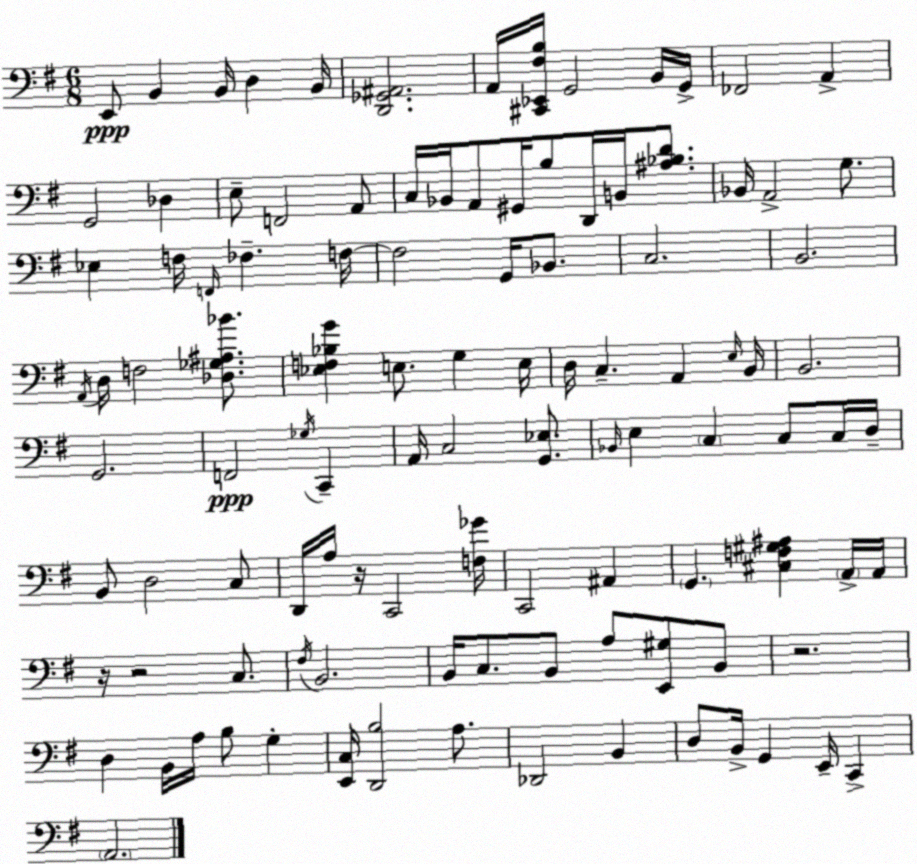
X:1
T:
M:6/8
L:1/8
K:G clef=bass
!ppp!E,, B,,2 B,,/2 D,2 B,,/2 | [D,,_G,,^A,,]6 | A,,/2 [^C,,_E,,F,B,]/2 G,,4 B,,/2 !accent!G,,/2 | _F,,4 !accent!A,,2 |
G,,4 _D,2 | !tenuto!E, =F,,4 A,, | C,/2 _B,,/2 A,, ^G,,/2 =B, D,,/2 =B,,/2 [^A,_B,D]3/2 | _B,,/2 !accent!A,,4 G,3/2 |
_E,2 =F,/2 {=F,,/2} !tenuto!_F,3 =F,/2- | =F,4 G,,/2 _B,,3/2 | C,6 | B,,6 |
{/A,,/2} D,/2 =F,4 [_D,_G,^A,_B]3/2 | [_E,=F,_B,G]2 =E,3/2 G,2 =E,/2 | D,/2 !tenuto!C,3 A,,2 {E,/2} B,,/2 | B,,6 |
G,,6 | !ppp!=F,,4 {/_G,/2} !tenuto!C,,2 | A,,/2 C,4 [G,,_E,]3/2 | {_B,,/2} E,2 C,2 C, C,/2 !tenuto!D,/2 |
B,, D,4 C, | D,,/2 A,/2 z/2 C,,4 [=F,_G]/2 | C,,4 ^A,,2 | G,,3 [^C,=F,^G,^A,]2 !accent!=A,,/2 =A,,/2 |
z/2 z4 C,3/2 | {/F,/2} B,,6 | B,,/2 C,3/2 B,, A, [E,,^G,] B,, | z6 |
D,2 B,,/2 A,/2 B, .G,2 | [E,,C,]/2 [D,,B,]4 A,3/2 | _D,,4 B,,2 | D, !accent!B,,/2 G,,2 !tenuto!E,,/2 !accent!C,,2 |
A,,6 |]